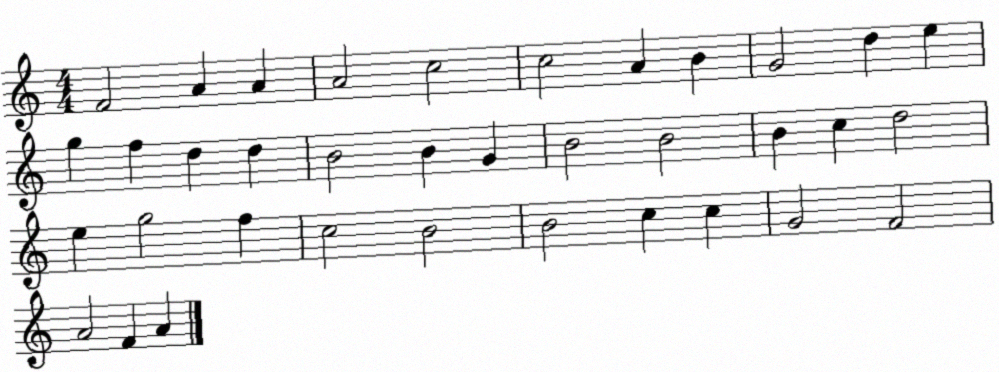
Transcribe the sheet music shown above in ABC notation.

X:1
T:
M:4/4
L:1/8
K:C
F4 A2 A2 | A4 c4 | c4 A2 B2 | G4 d2 e2 |
g2 f2 d2 d2 | B4 B2 G2 | B4 B4 | B2 c2 d4 |
e2 g4 f2 | c4 B4 | B4 c2 c2 | G4 F4 |
A4 F2 A2 |]